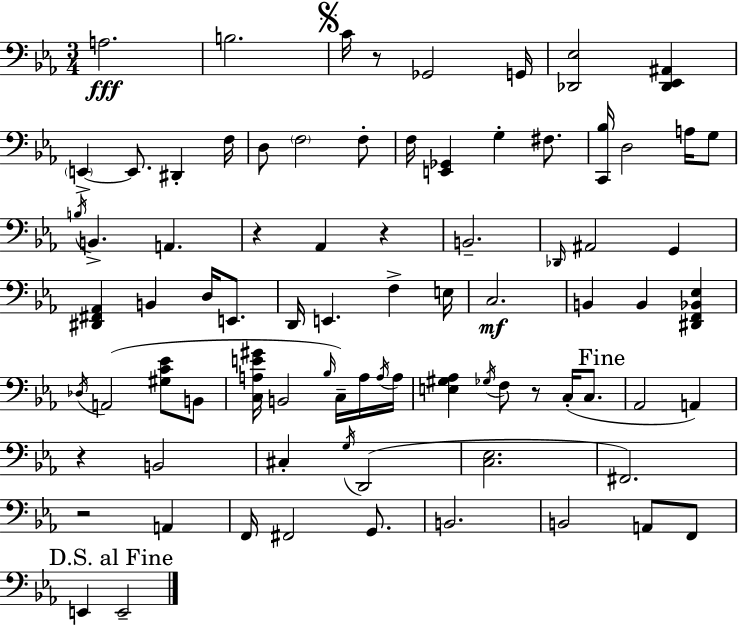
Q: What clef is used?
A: bass